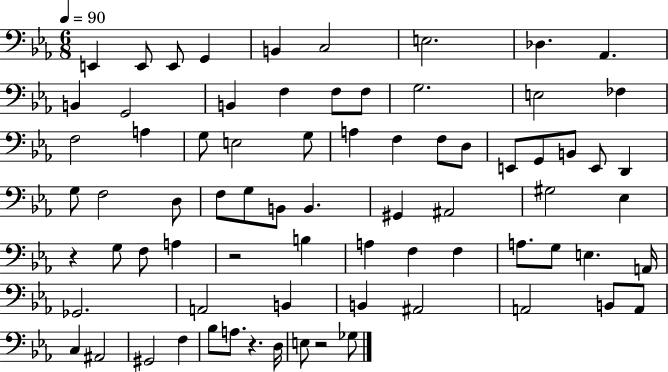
E2/q E2/e E2/e G2/q B2/q C3/h E3/h. Db3/q. Ab2/q. B2/q G2/h B2/q F3/q F3/e F3/e G3/h. E3/h Fb3/q F3/h A3/q G3/e E3/h G3/e A3/q F3/q F3/e D3/e E2/e G2/e B2/e E2/e D2/q G3/e F3/h D3/e F3/e G3/e B2/e B2/q. G#2/q A#2/h G#3/h Eb3/q R/q G3/e F3/e A3/q R/h B3/q A3/q F3/q F3/q A3/e. G3/e E3/q. A2/s Gb2/h. A2/h B2/q B2/q A#2/h A2/h B2/e A2/e C3/q A#2/h G#2/h F3/q Bb3/e A3/e. R/q. D3/s E3/e R/h Gb3/e